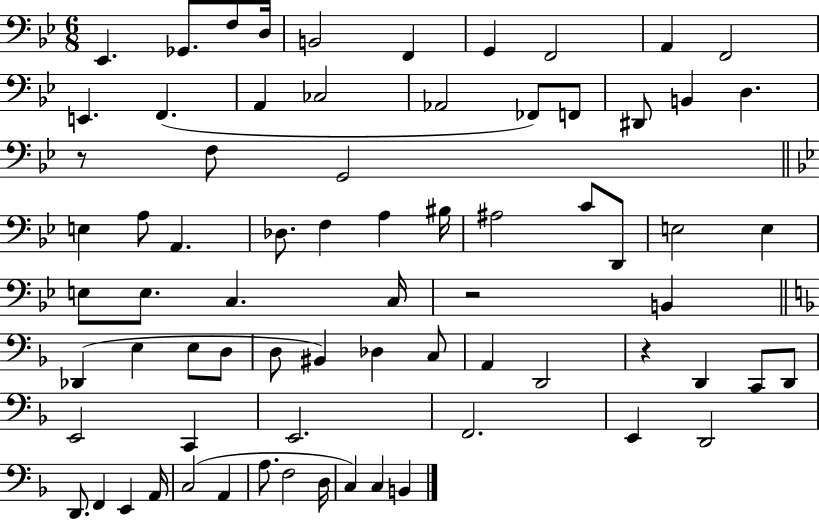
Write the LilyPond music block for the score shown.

{
  \clef bass
  \numericTimeSignature
  \time 6/8
  \key bes \major
  ees,4. ges,8. f8 d16 | b,2 f,4 | g,4 f,2 | a,4 f,2 | \break e,4. f,4.( | a,4 ces2 | aes,2 fes,8) f,8 | dis,8 b,4 d4. | \break r8 f8 g,2 | \bar "||" \break \key g \minor e4 a8 a,4. | des8. f4 a4 bis16 | ais2 c'8 d,8 | e2 e4 | \break e8 e8. c4. c16 | r2 b,4 | \bar "||" \break \key d \minor des,4( e4 e8 d8 | d8 bis,4) des4 c8 | a,4 d,2 | r4 d,4 c,8 d,8 | \break e,2 c,4 | e,2. | f,2. | e,4 d,2 | \break d,8. f,4 e,4 a,16 | c2( a,4 | a8. f2 d16 | c4) c4 b,4 | \break \bar "|."
}